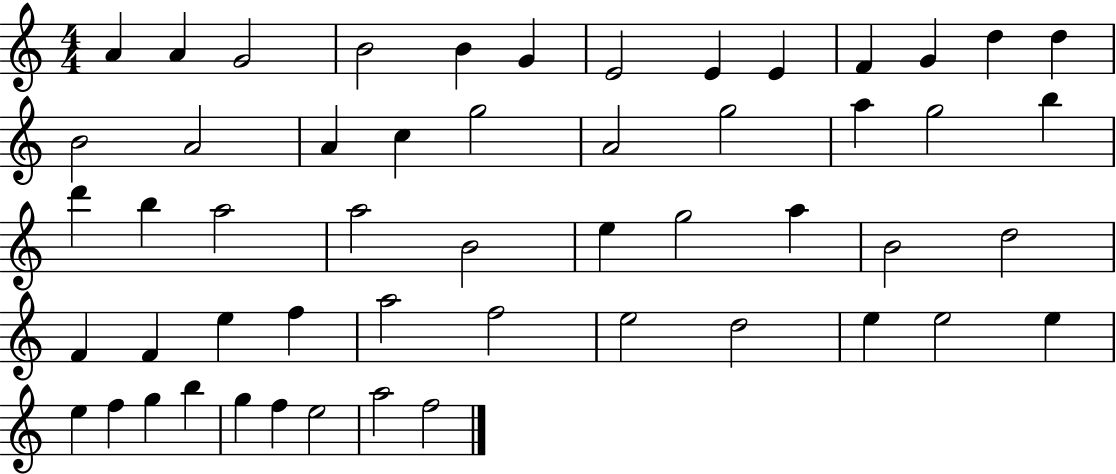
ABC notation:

X:1
T:
M:4/4
L:1/8
K:C
A2 A2 G4 | B4 B2 G2 | E4 E2 E2 | F2 G2 d2 d2 |
B4 A4 | A2 c2 g4 | A4 g4 | a2 g4 b2 |
d'2 b2 a4 | a4 B4 | e2 g4 a2 | B4 d4 |
F2 F2 e2 f2 | a4 f4 | e4 d4 | e2 e4 e2 |
e2 f2 g2 b2 | g2 f2 e4 | a4 f4 |]